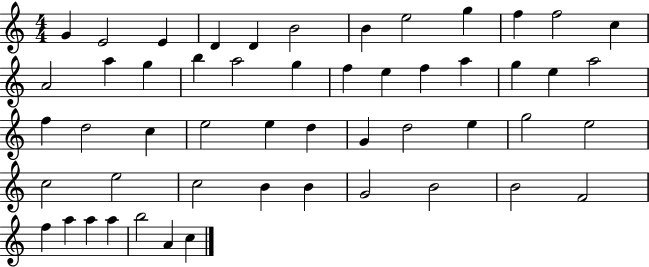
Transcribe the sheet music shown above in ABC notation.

X:1
T:
M:4/4
L:1/8
K:C
G2 E4 E2 | D2 D2 B4 | B2 e4 g2 | f2 f4 c2 |
A4 a2 g2 | b2 a4 g2 | f2 e2 f2 a2 | g2 e2 a4 |
f2 d4 c2 | e4 e2 d2 | G2 d4 e2 | g4 e4 |
c4 e4 | c4 B2 B2 | G4 B4 | B4 F4 |
f2 a2 a2 a2 | b4 A2 c2 |]